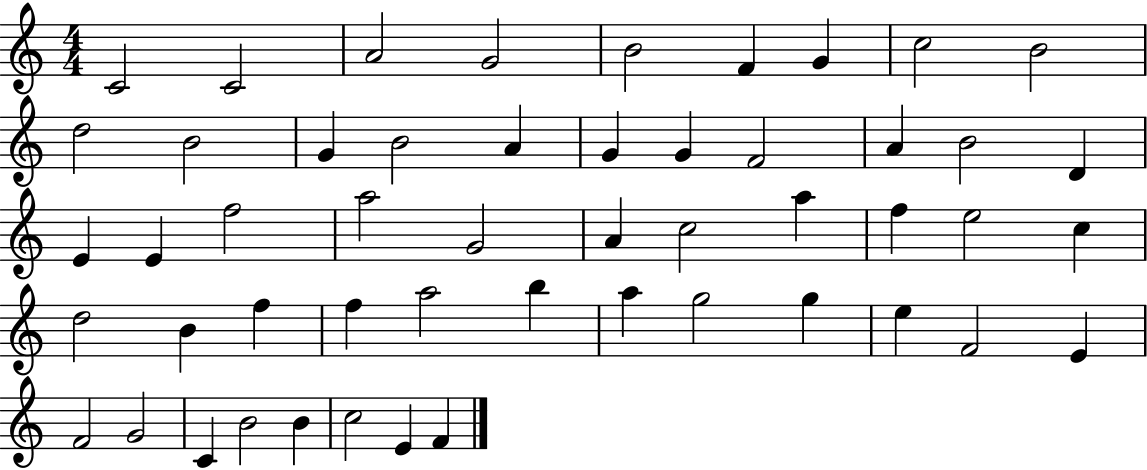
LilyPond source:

{
  \clef treble
  \numericTimeSignature
  \time 4/4
  \key c \major
  c'2 c'2 | a'2 g'2 | b'2 f'4 g'4 | c''2 b'2 | \break d''2 b'2 | g'4 b'2 a'4 | g'4 g'4 f'2 | a'4 b'2 d'4 | \break e'4 e'4 f''2 | a''2 g'2 | a'4 c''2 a''4 | f''4 e''2 c''4 | \break d''2 b'4 f''4 | f''4 a''2 b''4 | a''4 g''2 g''4 | e''4 f'2 e'4 | \break f'2 g'2 | c'4 b'2 b'4 | c''2 e'4 f'4 | \bar "|."
}